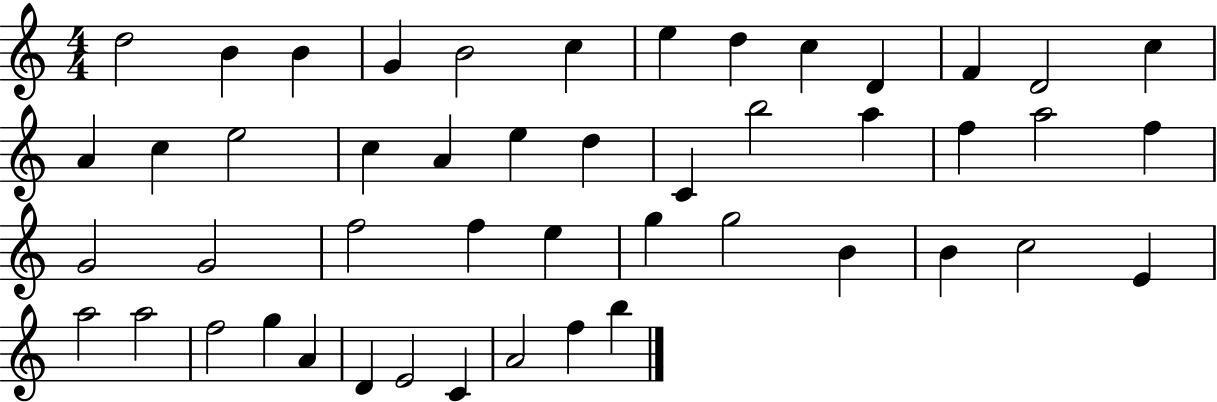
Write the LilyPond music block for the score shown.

{
  \clef treble
  \numericTimeSignature
  \time 4/4
  \key c \major
  d''2 b'4 b'4 | g'4 b'2 c''4 | e''4 d''4 c''4 d'4 | f'4 d'2 c''4 | \break a'4 c''4 e''2 | c''4 a'4 e''4 d''4 | c'4 b''2 a''4 | f''4 a''2 f''4 | \break g'2 g'2 | f''2 f''4 e''4 | g''4 g''2 b'4 | b'4 c''2 e'4 | \break a''2 a''2 | f''2 g''4 a'4 | d'4 e'2 c'4 | a'2 f''4 b''4 | \break \bar "|."
}